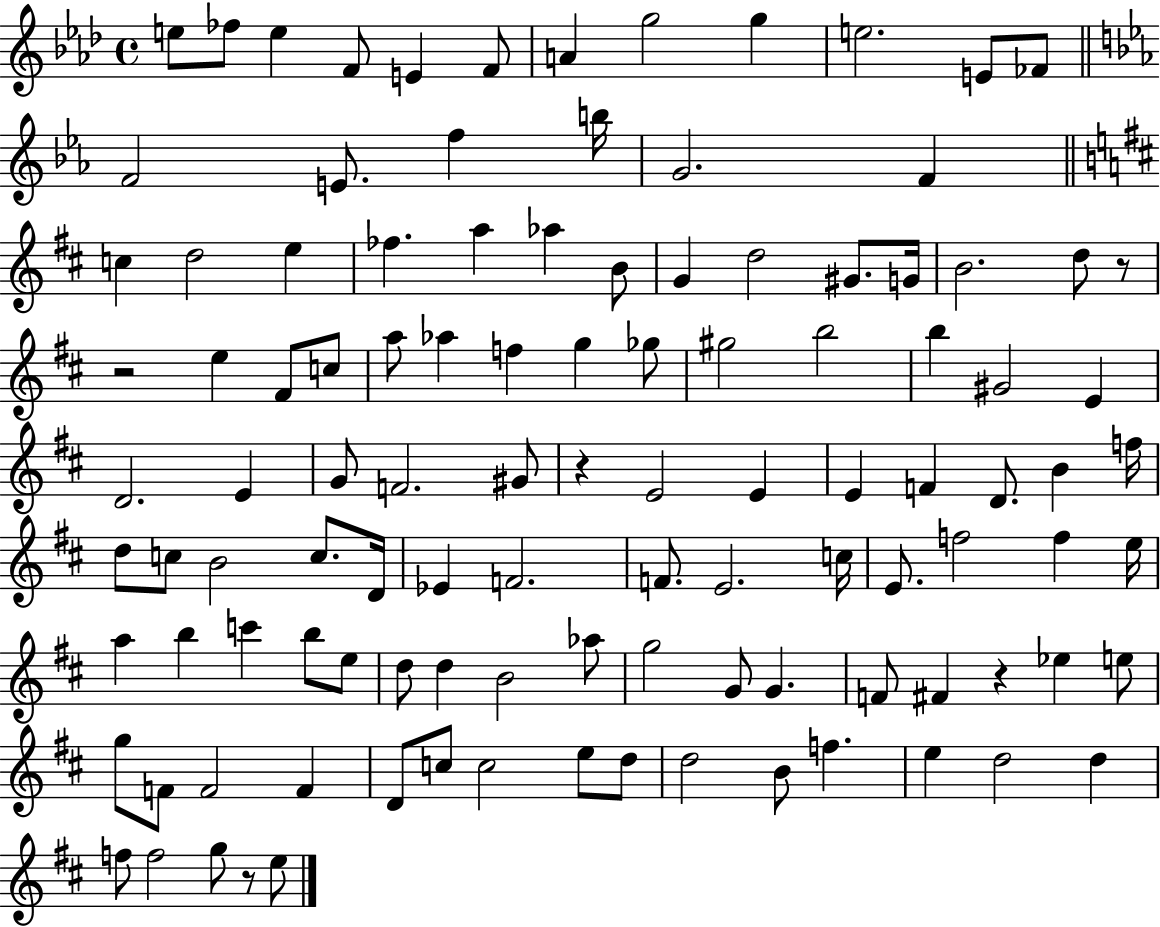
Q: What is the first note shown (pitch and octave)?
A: E5